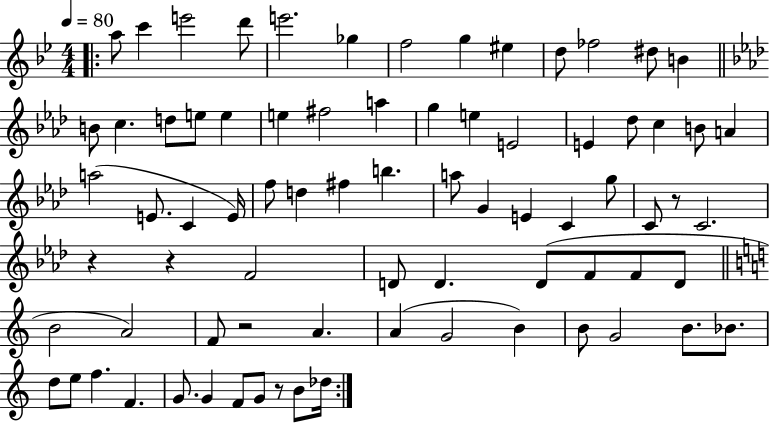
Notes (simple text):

A5/e C6/q E6/h D6/e E6/h. Gb5/q F5/h G5/q E#5/q D5/e Fb5/h D#5/e B4/q B4/e C5/q. D5/e E5/e E5/q E5/q F#5/h A5/q G5/q E5/q E4/h E4/q Db5/e C5/q B4/e A4/q A5/h E4/e. C4/q E4/s F5/e D5/q F#5/q B5/q. A5/e G4/q E4/q C4/q G5/e C4/e R/e C4/h. R/q R/q F4/h D4/e D4/q. D4/e F4/e F4/e D4/e B4/h A4/h F4/e R/h A4/q. A4/q G4/h B4/q B4/e G4/h B4/e. Bb4/e. D5/e E5/e F5/q. F4/q. G4/e. G4/q F4/e G4/e R/e B4/e Db5/s